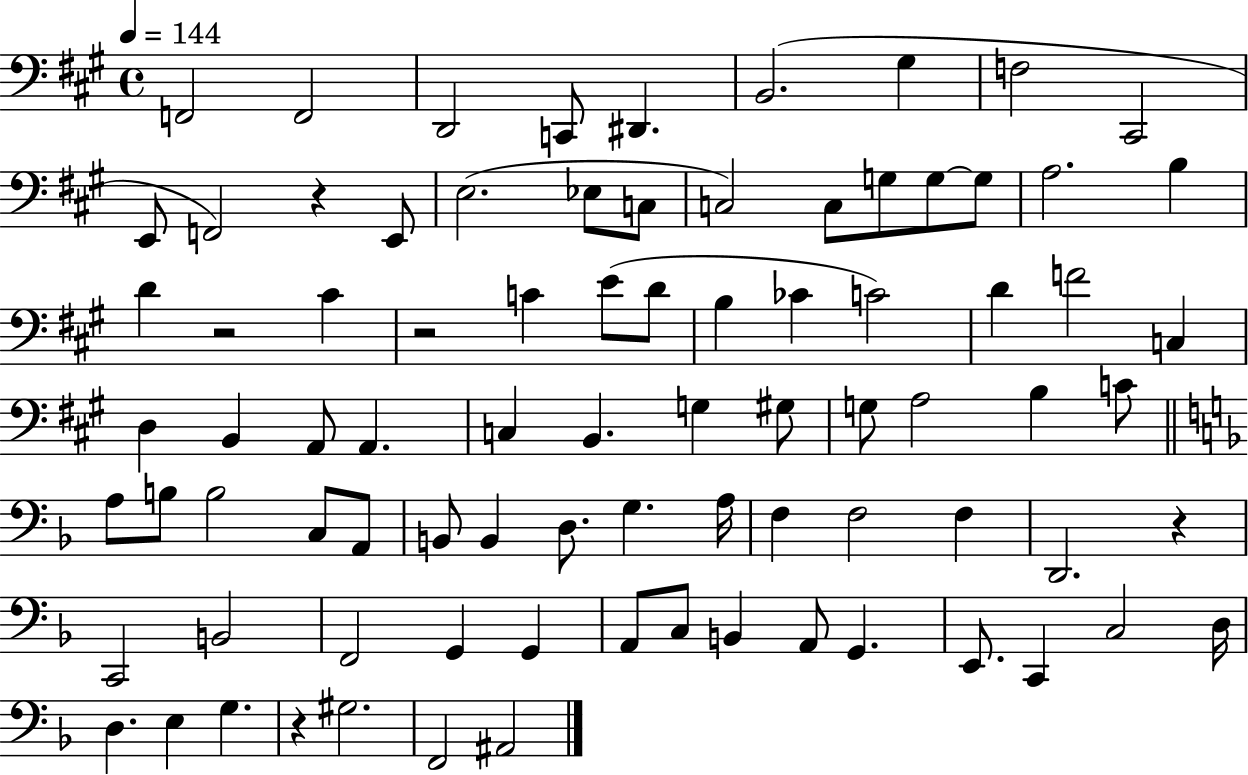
X:1
T:
M:C
L:1/8
Q:1/4=144
K:A clef=bass
=F,,4 =F,,4 | D,,4 =C,, ^D,,3 | (B,,6 G,2 | =F,4 C,,4 |
E,, =F,,4) z2 E,, | (E,6 _E, =C, | =C,4) =C, =G, =G,- =G, | A,6 B,2 |
D2 z4 C2 | z4 =C2 (E D | B,2 _C2 =C4) | D2 =F4 =C,2 |
D,2 B,,2 A,, A,,3 | =C,2 B,,3 =G,2 ^G, | =G, A,4 B,2 =C ||
K:F clef=bass
A, =B, =B,4 C, A,, | =B,, =B,,2 D,3/2 G,3 A,/2 | F,2 F,4 F,2 | D,,6 z2 |
C,,4 =B,,4 | F,,4 G,,2 G,,2 | A,, C, =B,,2 A,, G,,3 | E,,3/2 C,,2 C,4 D,/2 |
D,3 E,2 G,3 | z2 ^G,6 | F,,4 ^A,,4 |]